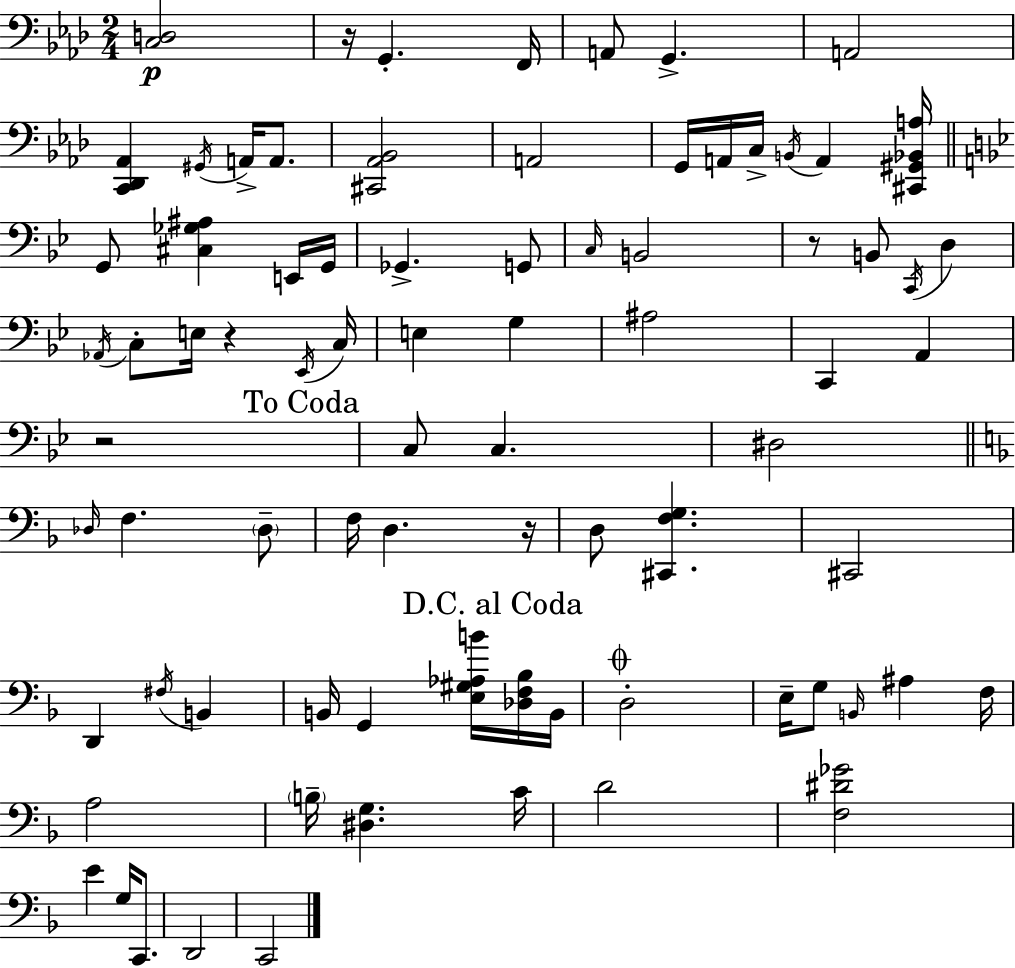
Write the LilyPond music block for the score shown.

{
  \clef bass
  \numericTimeSignature
  \time 2/4
  \key f \minor
  <c d>2\p | r16 g,4.-. f,16 | a,8 g,4.-> | a,2 | \break <c, des, aes,>4 \acciaccatura { gis,16 } a,16-> a,8. | <cis, aes, bes,>2 | a,2 | g,16 a,16 c16-> \acciaccatura { b,16 } a,4 <cis, gis, bes, a>16 | \break \bar "||" \break \key g \minor g,8 <cis ges ais>4 e,16 g,16 | ges,4.-> g,8 | \grace { c16 } b,2 | r8 b,8 \acciaccatura { c,16 } d4 | \break \acciaccatura { aes,16 } c8-. e16 r4 \acciaccatura { ees,16 } c16 | e4 g4 | ais2 | c,4 a,4 | \break r2 | \once \override Score.RehearsalMark.break-visibility = #begin-of-line-invisible \once \override Score.RehearsalMark.self-alignment-X = #RIGHT \mark "To Coda" c8 c4. | dis2 | \bar "||" \break \key d \minor \grace { des16 } f4. \parenthesize des8-- | f16 d4. r16 | d8 <cis, f g>4. | cis,2 | \break d,4 \acciaccatura { fis16 } b,4 | b,16 g,4 <e gis aes b'>16 <des f bes>16 b,16 | \once \override Score.RehearsalMark.break-visibility = #begin-of-line-invisible \once \override Score.RehearsalMark.self-alignment-X = #RIGHT \mark "D.C. al Coda" <>^\markup { \musicglyph "scripts.coda" } d2-. | e16-- g8 \grace { b,16 } ais4 f16 | \break a2 | \parenthesize b16-- <dis g>4. c'16 | d'2 | <f dis' ges'>2 | \break e'4 g16 c,8. | d,2 | c,2 | \bar "|."
}